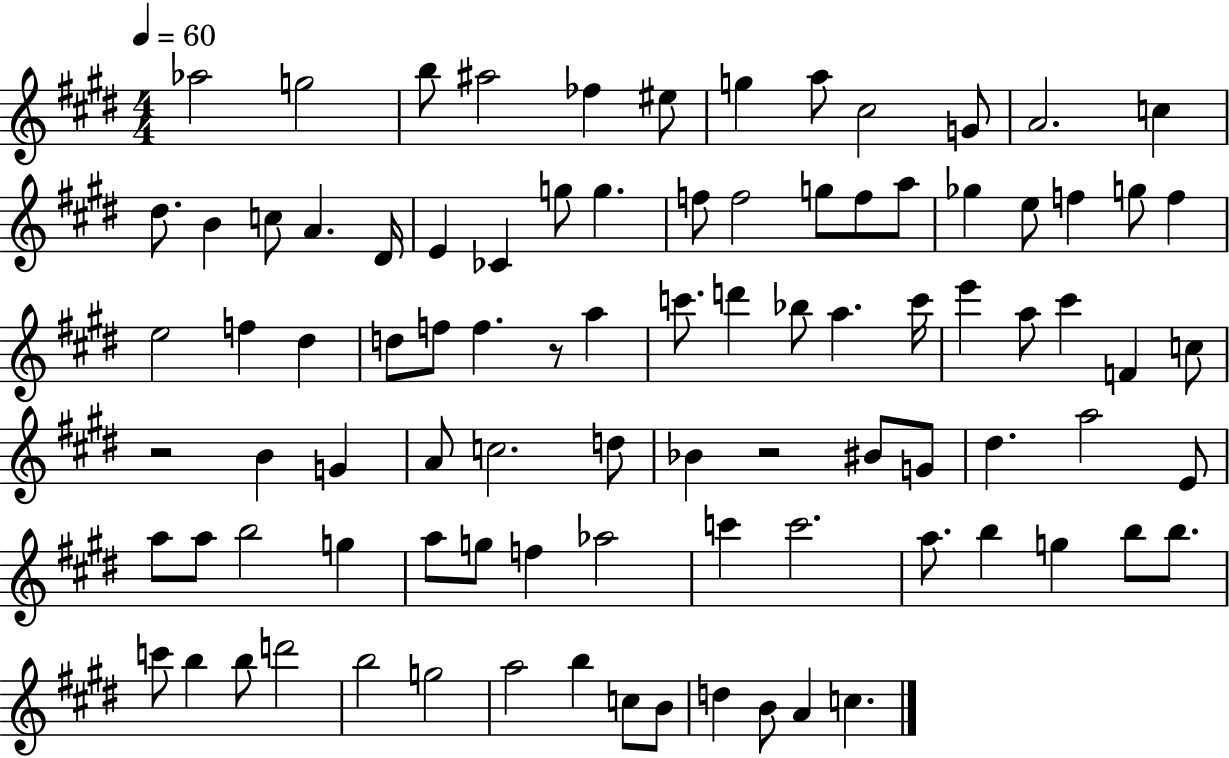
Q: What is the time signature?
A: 4/4